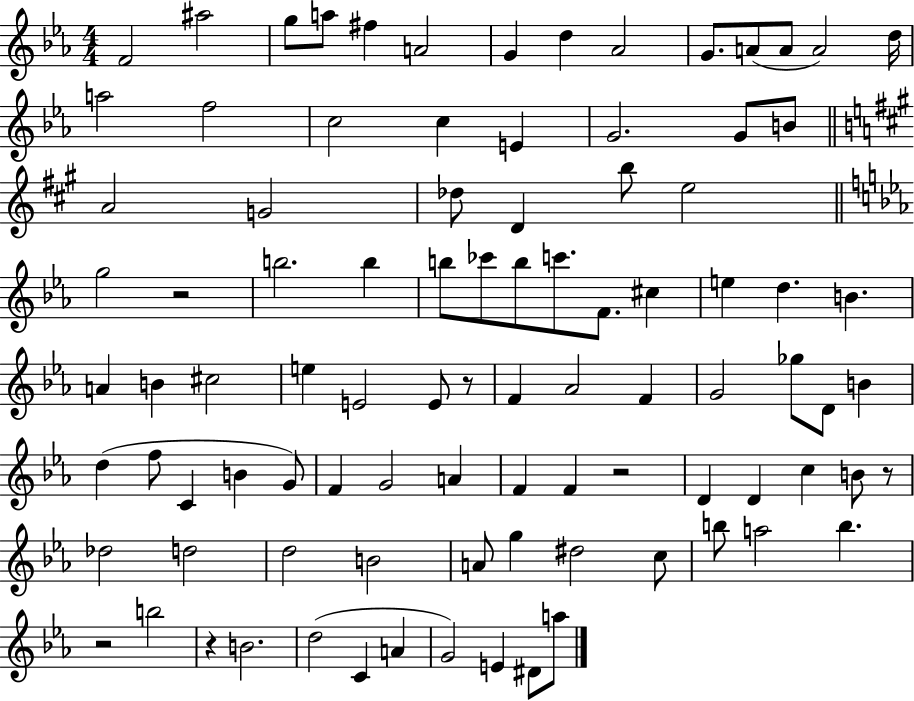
X:1
T:
M:4/4
L:1/8
K:Eb
F4 ^a4 | g =a ^f2 =A4 | G2 d2 A4 | G3/2 (=A =A =A4) d/2 |
=a4 f4 | c4 c2 =E2 | G6 G =B ||
K:A
A4 =G4 | _d =D2 b e4 ||
K:Eb
g4 z4 | =b6 =b2 | =b _c' =b =c'3/2 F3/2 ^c2 | =e2 d3 =B3 |
=A2 =B2 ^c4 | =e2 =E4 =E z | F2 A4 F2 | G4 _g D =B2 |
(d2 f C2 =B2 G) | F2 G4 =A2 | F2 F2 z4 | D2 D2 c2 =B z |
_d4 =d4 | d4 =B4 | =A g2 ^d4 c | =b =a4 =b3 |
z4 =b4 | z2 =B6 | (d4 C2 =A2 | G4) =E2 ^D =a |]